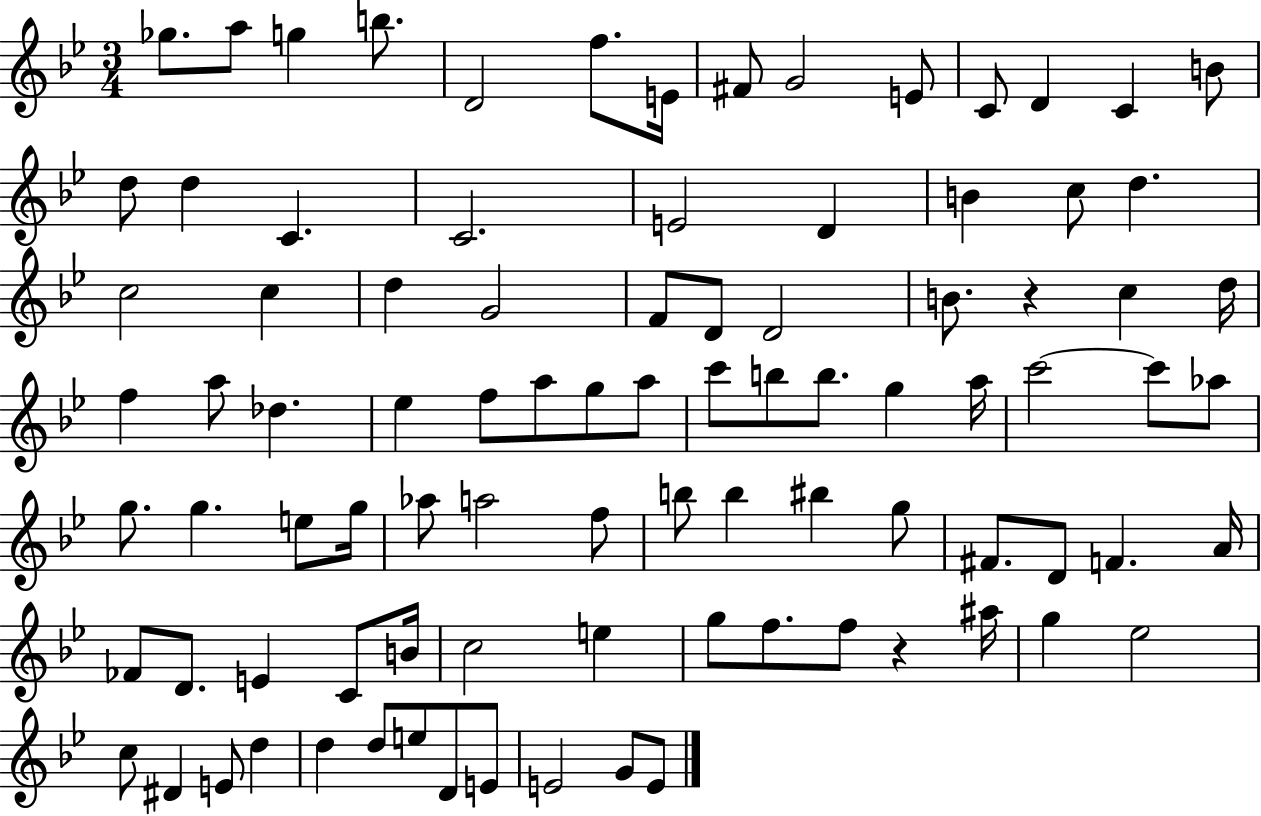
Gb5/e. A5/e G5/q B5/e. D4/h F5/e. E4/s F#4/e G4/h E4/e C4/e D4/q C4/q B4/e D5/e D5/q C4/q. C4/h. E4/h D4/q B4/q C5/e D5/q. C5/h C5/q D5/q G4/h F4/e D4/e D4/h B4/e. R/q C5/q D5/s F5/q A5/e Db5/q. Eb5/q F5/e A5/e G5/e A5/e C6/e B5/e B5/e. G5/q A5/s C6/h C6/e Ab5/e G5/e. G5/q. E5/e G5/s Ab5/e A5/h F5/e B5/e B5/q B#5/q G5/e F#4/e. D4/e F4/q. A4/s Fb4/e D4/e. E4/q C4/e B4/s C5/h E5/q G5/e F5/e. F5/e R/q A#5/s G5/q Eb5/h C5/e D#4/q E4/e D5/q D5/q D5/e E5/e D4/e E4/e E4/h G4/e E4/e